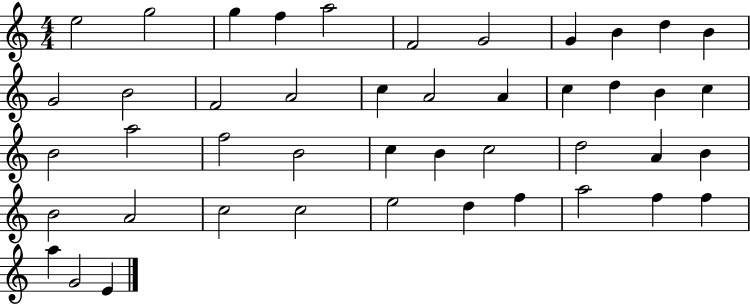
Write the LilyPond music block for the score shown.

{
  \clef treble
  \numericTimeSignature
  \time 4/4
  \key c \major
  e''2 g''2 | g''4 f''4 a''2 | f'2 g'2 | g'4 b'4 d''4 b'4 | \break g'2 b'2 | f'2 a'2 | c''4 a'2 a'4 | c''4 d''4 b'4 c''4 | \break b'2 a''2 | f''2 b'2 | c''4 b'4 c''2 | d''2 a'4 b'4 | \break b'2 a'2 | c''2 c''2 | e''2 d''4 f''4 | a''2 f''4 f''4 | \break a''4 g'2 e'4 | \bar "|."
}